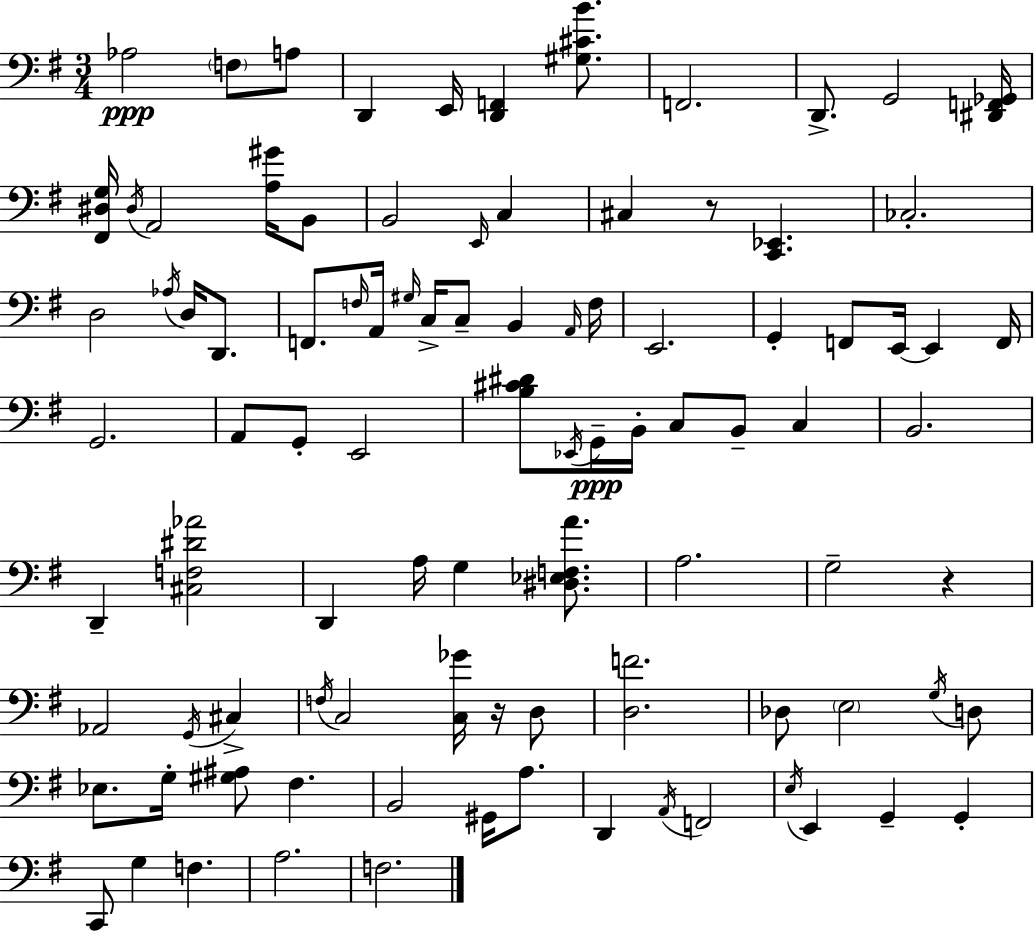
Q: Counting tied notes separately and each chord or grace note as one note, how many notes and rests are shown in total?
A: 95